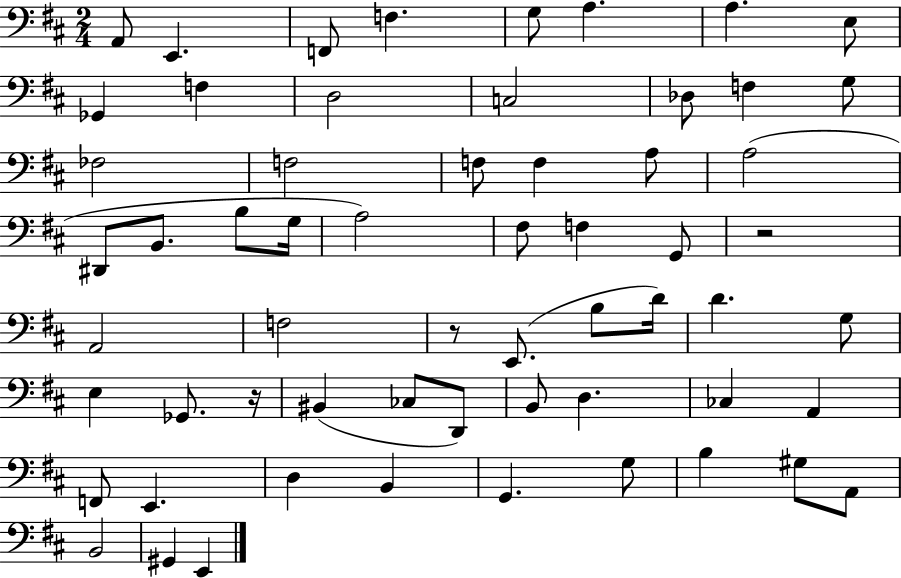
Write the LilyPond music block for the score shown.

{
  \clef bass
  \numericTimeSignature
  \time 2/4
  \key d \major
  a,8 e,4. | f,8 f4. | g8 a4. | a4. e8 | \break ges,4 f4 | d2 | c2 | des8 f4 g8 | \break fes2 | f2 | f8 f4 a8 | a2( | \break dis,8 b,8. b8 g16 | a2) | fis8 f4 g,8 | r2 | \break a,2 | f2 | r8 e,8.( b8 d'16) | d'4. g8 | \break e4 ges,8. r16 | bis,4( ces8 d,8) | b,8 d4. | ces4 a,4 | \break f,8 e,4. | d4 b,4 | g,4. g8 | b4 gis8 a,8 | \break b,2 | gis,4 e,4 | \bar "|."
}